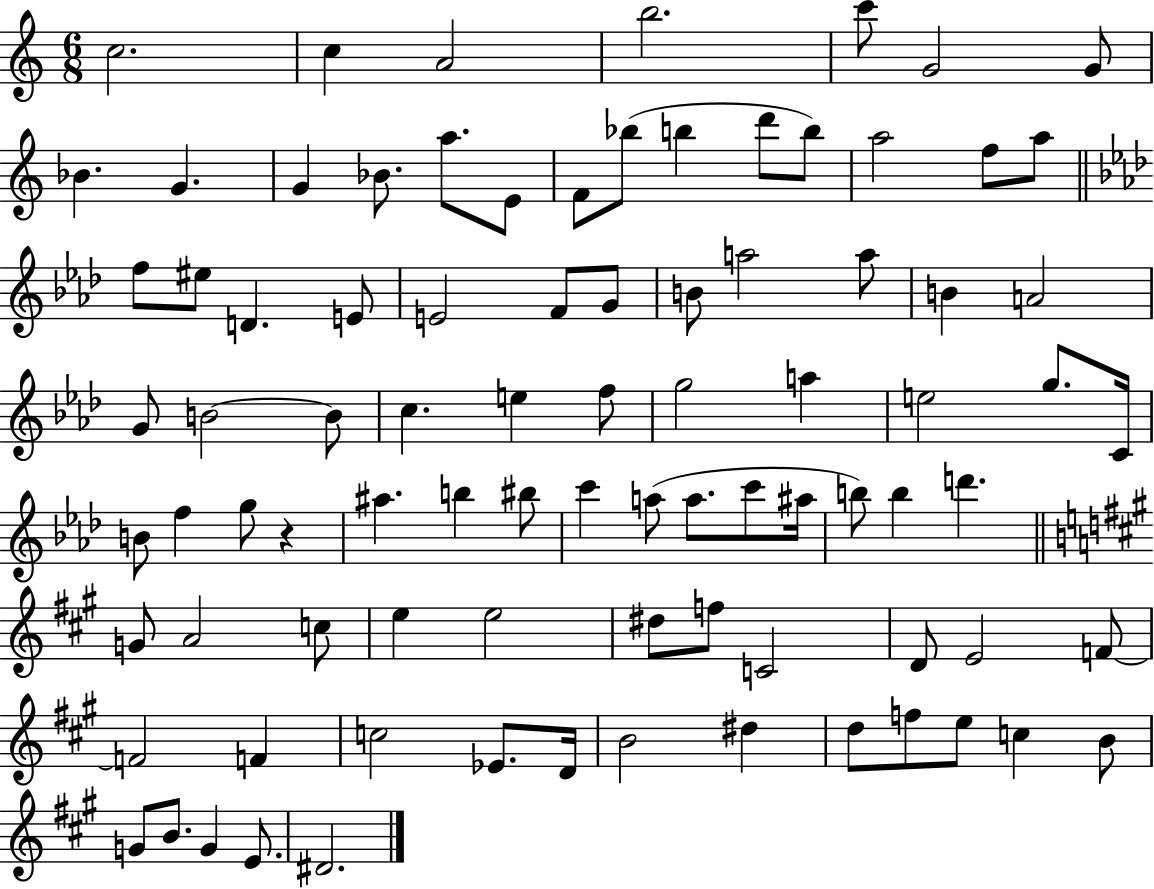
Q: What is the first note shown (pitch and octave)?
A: C5